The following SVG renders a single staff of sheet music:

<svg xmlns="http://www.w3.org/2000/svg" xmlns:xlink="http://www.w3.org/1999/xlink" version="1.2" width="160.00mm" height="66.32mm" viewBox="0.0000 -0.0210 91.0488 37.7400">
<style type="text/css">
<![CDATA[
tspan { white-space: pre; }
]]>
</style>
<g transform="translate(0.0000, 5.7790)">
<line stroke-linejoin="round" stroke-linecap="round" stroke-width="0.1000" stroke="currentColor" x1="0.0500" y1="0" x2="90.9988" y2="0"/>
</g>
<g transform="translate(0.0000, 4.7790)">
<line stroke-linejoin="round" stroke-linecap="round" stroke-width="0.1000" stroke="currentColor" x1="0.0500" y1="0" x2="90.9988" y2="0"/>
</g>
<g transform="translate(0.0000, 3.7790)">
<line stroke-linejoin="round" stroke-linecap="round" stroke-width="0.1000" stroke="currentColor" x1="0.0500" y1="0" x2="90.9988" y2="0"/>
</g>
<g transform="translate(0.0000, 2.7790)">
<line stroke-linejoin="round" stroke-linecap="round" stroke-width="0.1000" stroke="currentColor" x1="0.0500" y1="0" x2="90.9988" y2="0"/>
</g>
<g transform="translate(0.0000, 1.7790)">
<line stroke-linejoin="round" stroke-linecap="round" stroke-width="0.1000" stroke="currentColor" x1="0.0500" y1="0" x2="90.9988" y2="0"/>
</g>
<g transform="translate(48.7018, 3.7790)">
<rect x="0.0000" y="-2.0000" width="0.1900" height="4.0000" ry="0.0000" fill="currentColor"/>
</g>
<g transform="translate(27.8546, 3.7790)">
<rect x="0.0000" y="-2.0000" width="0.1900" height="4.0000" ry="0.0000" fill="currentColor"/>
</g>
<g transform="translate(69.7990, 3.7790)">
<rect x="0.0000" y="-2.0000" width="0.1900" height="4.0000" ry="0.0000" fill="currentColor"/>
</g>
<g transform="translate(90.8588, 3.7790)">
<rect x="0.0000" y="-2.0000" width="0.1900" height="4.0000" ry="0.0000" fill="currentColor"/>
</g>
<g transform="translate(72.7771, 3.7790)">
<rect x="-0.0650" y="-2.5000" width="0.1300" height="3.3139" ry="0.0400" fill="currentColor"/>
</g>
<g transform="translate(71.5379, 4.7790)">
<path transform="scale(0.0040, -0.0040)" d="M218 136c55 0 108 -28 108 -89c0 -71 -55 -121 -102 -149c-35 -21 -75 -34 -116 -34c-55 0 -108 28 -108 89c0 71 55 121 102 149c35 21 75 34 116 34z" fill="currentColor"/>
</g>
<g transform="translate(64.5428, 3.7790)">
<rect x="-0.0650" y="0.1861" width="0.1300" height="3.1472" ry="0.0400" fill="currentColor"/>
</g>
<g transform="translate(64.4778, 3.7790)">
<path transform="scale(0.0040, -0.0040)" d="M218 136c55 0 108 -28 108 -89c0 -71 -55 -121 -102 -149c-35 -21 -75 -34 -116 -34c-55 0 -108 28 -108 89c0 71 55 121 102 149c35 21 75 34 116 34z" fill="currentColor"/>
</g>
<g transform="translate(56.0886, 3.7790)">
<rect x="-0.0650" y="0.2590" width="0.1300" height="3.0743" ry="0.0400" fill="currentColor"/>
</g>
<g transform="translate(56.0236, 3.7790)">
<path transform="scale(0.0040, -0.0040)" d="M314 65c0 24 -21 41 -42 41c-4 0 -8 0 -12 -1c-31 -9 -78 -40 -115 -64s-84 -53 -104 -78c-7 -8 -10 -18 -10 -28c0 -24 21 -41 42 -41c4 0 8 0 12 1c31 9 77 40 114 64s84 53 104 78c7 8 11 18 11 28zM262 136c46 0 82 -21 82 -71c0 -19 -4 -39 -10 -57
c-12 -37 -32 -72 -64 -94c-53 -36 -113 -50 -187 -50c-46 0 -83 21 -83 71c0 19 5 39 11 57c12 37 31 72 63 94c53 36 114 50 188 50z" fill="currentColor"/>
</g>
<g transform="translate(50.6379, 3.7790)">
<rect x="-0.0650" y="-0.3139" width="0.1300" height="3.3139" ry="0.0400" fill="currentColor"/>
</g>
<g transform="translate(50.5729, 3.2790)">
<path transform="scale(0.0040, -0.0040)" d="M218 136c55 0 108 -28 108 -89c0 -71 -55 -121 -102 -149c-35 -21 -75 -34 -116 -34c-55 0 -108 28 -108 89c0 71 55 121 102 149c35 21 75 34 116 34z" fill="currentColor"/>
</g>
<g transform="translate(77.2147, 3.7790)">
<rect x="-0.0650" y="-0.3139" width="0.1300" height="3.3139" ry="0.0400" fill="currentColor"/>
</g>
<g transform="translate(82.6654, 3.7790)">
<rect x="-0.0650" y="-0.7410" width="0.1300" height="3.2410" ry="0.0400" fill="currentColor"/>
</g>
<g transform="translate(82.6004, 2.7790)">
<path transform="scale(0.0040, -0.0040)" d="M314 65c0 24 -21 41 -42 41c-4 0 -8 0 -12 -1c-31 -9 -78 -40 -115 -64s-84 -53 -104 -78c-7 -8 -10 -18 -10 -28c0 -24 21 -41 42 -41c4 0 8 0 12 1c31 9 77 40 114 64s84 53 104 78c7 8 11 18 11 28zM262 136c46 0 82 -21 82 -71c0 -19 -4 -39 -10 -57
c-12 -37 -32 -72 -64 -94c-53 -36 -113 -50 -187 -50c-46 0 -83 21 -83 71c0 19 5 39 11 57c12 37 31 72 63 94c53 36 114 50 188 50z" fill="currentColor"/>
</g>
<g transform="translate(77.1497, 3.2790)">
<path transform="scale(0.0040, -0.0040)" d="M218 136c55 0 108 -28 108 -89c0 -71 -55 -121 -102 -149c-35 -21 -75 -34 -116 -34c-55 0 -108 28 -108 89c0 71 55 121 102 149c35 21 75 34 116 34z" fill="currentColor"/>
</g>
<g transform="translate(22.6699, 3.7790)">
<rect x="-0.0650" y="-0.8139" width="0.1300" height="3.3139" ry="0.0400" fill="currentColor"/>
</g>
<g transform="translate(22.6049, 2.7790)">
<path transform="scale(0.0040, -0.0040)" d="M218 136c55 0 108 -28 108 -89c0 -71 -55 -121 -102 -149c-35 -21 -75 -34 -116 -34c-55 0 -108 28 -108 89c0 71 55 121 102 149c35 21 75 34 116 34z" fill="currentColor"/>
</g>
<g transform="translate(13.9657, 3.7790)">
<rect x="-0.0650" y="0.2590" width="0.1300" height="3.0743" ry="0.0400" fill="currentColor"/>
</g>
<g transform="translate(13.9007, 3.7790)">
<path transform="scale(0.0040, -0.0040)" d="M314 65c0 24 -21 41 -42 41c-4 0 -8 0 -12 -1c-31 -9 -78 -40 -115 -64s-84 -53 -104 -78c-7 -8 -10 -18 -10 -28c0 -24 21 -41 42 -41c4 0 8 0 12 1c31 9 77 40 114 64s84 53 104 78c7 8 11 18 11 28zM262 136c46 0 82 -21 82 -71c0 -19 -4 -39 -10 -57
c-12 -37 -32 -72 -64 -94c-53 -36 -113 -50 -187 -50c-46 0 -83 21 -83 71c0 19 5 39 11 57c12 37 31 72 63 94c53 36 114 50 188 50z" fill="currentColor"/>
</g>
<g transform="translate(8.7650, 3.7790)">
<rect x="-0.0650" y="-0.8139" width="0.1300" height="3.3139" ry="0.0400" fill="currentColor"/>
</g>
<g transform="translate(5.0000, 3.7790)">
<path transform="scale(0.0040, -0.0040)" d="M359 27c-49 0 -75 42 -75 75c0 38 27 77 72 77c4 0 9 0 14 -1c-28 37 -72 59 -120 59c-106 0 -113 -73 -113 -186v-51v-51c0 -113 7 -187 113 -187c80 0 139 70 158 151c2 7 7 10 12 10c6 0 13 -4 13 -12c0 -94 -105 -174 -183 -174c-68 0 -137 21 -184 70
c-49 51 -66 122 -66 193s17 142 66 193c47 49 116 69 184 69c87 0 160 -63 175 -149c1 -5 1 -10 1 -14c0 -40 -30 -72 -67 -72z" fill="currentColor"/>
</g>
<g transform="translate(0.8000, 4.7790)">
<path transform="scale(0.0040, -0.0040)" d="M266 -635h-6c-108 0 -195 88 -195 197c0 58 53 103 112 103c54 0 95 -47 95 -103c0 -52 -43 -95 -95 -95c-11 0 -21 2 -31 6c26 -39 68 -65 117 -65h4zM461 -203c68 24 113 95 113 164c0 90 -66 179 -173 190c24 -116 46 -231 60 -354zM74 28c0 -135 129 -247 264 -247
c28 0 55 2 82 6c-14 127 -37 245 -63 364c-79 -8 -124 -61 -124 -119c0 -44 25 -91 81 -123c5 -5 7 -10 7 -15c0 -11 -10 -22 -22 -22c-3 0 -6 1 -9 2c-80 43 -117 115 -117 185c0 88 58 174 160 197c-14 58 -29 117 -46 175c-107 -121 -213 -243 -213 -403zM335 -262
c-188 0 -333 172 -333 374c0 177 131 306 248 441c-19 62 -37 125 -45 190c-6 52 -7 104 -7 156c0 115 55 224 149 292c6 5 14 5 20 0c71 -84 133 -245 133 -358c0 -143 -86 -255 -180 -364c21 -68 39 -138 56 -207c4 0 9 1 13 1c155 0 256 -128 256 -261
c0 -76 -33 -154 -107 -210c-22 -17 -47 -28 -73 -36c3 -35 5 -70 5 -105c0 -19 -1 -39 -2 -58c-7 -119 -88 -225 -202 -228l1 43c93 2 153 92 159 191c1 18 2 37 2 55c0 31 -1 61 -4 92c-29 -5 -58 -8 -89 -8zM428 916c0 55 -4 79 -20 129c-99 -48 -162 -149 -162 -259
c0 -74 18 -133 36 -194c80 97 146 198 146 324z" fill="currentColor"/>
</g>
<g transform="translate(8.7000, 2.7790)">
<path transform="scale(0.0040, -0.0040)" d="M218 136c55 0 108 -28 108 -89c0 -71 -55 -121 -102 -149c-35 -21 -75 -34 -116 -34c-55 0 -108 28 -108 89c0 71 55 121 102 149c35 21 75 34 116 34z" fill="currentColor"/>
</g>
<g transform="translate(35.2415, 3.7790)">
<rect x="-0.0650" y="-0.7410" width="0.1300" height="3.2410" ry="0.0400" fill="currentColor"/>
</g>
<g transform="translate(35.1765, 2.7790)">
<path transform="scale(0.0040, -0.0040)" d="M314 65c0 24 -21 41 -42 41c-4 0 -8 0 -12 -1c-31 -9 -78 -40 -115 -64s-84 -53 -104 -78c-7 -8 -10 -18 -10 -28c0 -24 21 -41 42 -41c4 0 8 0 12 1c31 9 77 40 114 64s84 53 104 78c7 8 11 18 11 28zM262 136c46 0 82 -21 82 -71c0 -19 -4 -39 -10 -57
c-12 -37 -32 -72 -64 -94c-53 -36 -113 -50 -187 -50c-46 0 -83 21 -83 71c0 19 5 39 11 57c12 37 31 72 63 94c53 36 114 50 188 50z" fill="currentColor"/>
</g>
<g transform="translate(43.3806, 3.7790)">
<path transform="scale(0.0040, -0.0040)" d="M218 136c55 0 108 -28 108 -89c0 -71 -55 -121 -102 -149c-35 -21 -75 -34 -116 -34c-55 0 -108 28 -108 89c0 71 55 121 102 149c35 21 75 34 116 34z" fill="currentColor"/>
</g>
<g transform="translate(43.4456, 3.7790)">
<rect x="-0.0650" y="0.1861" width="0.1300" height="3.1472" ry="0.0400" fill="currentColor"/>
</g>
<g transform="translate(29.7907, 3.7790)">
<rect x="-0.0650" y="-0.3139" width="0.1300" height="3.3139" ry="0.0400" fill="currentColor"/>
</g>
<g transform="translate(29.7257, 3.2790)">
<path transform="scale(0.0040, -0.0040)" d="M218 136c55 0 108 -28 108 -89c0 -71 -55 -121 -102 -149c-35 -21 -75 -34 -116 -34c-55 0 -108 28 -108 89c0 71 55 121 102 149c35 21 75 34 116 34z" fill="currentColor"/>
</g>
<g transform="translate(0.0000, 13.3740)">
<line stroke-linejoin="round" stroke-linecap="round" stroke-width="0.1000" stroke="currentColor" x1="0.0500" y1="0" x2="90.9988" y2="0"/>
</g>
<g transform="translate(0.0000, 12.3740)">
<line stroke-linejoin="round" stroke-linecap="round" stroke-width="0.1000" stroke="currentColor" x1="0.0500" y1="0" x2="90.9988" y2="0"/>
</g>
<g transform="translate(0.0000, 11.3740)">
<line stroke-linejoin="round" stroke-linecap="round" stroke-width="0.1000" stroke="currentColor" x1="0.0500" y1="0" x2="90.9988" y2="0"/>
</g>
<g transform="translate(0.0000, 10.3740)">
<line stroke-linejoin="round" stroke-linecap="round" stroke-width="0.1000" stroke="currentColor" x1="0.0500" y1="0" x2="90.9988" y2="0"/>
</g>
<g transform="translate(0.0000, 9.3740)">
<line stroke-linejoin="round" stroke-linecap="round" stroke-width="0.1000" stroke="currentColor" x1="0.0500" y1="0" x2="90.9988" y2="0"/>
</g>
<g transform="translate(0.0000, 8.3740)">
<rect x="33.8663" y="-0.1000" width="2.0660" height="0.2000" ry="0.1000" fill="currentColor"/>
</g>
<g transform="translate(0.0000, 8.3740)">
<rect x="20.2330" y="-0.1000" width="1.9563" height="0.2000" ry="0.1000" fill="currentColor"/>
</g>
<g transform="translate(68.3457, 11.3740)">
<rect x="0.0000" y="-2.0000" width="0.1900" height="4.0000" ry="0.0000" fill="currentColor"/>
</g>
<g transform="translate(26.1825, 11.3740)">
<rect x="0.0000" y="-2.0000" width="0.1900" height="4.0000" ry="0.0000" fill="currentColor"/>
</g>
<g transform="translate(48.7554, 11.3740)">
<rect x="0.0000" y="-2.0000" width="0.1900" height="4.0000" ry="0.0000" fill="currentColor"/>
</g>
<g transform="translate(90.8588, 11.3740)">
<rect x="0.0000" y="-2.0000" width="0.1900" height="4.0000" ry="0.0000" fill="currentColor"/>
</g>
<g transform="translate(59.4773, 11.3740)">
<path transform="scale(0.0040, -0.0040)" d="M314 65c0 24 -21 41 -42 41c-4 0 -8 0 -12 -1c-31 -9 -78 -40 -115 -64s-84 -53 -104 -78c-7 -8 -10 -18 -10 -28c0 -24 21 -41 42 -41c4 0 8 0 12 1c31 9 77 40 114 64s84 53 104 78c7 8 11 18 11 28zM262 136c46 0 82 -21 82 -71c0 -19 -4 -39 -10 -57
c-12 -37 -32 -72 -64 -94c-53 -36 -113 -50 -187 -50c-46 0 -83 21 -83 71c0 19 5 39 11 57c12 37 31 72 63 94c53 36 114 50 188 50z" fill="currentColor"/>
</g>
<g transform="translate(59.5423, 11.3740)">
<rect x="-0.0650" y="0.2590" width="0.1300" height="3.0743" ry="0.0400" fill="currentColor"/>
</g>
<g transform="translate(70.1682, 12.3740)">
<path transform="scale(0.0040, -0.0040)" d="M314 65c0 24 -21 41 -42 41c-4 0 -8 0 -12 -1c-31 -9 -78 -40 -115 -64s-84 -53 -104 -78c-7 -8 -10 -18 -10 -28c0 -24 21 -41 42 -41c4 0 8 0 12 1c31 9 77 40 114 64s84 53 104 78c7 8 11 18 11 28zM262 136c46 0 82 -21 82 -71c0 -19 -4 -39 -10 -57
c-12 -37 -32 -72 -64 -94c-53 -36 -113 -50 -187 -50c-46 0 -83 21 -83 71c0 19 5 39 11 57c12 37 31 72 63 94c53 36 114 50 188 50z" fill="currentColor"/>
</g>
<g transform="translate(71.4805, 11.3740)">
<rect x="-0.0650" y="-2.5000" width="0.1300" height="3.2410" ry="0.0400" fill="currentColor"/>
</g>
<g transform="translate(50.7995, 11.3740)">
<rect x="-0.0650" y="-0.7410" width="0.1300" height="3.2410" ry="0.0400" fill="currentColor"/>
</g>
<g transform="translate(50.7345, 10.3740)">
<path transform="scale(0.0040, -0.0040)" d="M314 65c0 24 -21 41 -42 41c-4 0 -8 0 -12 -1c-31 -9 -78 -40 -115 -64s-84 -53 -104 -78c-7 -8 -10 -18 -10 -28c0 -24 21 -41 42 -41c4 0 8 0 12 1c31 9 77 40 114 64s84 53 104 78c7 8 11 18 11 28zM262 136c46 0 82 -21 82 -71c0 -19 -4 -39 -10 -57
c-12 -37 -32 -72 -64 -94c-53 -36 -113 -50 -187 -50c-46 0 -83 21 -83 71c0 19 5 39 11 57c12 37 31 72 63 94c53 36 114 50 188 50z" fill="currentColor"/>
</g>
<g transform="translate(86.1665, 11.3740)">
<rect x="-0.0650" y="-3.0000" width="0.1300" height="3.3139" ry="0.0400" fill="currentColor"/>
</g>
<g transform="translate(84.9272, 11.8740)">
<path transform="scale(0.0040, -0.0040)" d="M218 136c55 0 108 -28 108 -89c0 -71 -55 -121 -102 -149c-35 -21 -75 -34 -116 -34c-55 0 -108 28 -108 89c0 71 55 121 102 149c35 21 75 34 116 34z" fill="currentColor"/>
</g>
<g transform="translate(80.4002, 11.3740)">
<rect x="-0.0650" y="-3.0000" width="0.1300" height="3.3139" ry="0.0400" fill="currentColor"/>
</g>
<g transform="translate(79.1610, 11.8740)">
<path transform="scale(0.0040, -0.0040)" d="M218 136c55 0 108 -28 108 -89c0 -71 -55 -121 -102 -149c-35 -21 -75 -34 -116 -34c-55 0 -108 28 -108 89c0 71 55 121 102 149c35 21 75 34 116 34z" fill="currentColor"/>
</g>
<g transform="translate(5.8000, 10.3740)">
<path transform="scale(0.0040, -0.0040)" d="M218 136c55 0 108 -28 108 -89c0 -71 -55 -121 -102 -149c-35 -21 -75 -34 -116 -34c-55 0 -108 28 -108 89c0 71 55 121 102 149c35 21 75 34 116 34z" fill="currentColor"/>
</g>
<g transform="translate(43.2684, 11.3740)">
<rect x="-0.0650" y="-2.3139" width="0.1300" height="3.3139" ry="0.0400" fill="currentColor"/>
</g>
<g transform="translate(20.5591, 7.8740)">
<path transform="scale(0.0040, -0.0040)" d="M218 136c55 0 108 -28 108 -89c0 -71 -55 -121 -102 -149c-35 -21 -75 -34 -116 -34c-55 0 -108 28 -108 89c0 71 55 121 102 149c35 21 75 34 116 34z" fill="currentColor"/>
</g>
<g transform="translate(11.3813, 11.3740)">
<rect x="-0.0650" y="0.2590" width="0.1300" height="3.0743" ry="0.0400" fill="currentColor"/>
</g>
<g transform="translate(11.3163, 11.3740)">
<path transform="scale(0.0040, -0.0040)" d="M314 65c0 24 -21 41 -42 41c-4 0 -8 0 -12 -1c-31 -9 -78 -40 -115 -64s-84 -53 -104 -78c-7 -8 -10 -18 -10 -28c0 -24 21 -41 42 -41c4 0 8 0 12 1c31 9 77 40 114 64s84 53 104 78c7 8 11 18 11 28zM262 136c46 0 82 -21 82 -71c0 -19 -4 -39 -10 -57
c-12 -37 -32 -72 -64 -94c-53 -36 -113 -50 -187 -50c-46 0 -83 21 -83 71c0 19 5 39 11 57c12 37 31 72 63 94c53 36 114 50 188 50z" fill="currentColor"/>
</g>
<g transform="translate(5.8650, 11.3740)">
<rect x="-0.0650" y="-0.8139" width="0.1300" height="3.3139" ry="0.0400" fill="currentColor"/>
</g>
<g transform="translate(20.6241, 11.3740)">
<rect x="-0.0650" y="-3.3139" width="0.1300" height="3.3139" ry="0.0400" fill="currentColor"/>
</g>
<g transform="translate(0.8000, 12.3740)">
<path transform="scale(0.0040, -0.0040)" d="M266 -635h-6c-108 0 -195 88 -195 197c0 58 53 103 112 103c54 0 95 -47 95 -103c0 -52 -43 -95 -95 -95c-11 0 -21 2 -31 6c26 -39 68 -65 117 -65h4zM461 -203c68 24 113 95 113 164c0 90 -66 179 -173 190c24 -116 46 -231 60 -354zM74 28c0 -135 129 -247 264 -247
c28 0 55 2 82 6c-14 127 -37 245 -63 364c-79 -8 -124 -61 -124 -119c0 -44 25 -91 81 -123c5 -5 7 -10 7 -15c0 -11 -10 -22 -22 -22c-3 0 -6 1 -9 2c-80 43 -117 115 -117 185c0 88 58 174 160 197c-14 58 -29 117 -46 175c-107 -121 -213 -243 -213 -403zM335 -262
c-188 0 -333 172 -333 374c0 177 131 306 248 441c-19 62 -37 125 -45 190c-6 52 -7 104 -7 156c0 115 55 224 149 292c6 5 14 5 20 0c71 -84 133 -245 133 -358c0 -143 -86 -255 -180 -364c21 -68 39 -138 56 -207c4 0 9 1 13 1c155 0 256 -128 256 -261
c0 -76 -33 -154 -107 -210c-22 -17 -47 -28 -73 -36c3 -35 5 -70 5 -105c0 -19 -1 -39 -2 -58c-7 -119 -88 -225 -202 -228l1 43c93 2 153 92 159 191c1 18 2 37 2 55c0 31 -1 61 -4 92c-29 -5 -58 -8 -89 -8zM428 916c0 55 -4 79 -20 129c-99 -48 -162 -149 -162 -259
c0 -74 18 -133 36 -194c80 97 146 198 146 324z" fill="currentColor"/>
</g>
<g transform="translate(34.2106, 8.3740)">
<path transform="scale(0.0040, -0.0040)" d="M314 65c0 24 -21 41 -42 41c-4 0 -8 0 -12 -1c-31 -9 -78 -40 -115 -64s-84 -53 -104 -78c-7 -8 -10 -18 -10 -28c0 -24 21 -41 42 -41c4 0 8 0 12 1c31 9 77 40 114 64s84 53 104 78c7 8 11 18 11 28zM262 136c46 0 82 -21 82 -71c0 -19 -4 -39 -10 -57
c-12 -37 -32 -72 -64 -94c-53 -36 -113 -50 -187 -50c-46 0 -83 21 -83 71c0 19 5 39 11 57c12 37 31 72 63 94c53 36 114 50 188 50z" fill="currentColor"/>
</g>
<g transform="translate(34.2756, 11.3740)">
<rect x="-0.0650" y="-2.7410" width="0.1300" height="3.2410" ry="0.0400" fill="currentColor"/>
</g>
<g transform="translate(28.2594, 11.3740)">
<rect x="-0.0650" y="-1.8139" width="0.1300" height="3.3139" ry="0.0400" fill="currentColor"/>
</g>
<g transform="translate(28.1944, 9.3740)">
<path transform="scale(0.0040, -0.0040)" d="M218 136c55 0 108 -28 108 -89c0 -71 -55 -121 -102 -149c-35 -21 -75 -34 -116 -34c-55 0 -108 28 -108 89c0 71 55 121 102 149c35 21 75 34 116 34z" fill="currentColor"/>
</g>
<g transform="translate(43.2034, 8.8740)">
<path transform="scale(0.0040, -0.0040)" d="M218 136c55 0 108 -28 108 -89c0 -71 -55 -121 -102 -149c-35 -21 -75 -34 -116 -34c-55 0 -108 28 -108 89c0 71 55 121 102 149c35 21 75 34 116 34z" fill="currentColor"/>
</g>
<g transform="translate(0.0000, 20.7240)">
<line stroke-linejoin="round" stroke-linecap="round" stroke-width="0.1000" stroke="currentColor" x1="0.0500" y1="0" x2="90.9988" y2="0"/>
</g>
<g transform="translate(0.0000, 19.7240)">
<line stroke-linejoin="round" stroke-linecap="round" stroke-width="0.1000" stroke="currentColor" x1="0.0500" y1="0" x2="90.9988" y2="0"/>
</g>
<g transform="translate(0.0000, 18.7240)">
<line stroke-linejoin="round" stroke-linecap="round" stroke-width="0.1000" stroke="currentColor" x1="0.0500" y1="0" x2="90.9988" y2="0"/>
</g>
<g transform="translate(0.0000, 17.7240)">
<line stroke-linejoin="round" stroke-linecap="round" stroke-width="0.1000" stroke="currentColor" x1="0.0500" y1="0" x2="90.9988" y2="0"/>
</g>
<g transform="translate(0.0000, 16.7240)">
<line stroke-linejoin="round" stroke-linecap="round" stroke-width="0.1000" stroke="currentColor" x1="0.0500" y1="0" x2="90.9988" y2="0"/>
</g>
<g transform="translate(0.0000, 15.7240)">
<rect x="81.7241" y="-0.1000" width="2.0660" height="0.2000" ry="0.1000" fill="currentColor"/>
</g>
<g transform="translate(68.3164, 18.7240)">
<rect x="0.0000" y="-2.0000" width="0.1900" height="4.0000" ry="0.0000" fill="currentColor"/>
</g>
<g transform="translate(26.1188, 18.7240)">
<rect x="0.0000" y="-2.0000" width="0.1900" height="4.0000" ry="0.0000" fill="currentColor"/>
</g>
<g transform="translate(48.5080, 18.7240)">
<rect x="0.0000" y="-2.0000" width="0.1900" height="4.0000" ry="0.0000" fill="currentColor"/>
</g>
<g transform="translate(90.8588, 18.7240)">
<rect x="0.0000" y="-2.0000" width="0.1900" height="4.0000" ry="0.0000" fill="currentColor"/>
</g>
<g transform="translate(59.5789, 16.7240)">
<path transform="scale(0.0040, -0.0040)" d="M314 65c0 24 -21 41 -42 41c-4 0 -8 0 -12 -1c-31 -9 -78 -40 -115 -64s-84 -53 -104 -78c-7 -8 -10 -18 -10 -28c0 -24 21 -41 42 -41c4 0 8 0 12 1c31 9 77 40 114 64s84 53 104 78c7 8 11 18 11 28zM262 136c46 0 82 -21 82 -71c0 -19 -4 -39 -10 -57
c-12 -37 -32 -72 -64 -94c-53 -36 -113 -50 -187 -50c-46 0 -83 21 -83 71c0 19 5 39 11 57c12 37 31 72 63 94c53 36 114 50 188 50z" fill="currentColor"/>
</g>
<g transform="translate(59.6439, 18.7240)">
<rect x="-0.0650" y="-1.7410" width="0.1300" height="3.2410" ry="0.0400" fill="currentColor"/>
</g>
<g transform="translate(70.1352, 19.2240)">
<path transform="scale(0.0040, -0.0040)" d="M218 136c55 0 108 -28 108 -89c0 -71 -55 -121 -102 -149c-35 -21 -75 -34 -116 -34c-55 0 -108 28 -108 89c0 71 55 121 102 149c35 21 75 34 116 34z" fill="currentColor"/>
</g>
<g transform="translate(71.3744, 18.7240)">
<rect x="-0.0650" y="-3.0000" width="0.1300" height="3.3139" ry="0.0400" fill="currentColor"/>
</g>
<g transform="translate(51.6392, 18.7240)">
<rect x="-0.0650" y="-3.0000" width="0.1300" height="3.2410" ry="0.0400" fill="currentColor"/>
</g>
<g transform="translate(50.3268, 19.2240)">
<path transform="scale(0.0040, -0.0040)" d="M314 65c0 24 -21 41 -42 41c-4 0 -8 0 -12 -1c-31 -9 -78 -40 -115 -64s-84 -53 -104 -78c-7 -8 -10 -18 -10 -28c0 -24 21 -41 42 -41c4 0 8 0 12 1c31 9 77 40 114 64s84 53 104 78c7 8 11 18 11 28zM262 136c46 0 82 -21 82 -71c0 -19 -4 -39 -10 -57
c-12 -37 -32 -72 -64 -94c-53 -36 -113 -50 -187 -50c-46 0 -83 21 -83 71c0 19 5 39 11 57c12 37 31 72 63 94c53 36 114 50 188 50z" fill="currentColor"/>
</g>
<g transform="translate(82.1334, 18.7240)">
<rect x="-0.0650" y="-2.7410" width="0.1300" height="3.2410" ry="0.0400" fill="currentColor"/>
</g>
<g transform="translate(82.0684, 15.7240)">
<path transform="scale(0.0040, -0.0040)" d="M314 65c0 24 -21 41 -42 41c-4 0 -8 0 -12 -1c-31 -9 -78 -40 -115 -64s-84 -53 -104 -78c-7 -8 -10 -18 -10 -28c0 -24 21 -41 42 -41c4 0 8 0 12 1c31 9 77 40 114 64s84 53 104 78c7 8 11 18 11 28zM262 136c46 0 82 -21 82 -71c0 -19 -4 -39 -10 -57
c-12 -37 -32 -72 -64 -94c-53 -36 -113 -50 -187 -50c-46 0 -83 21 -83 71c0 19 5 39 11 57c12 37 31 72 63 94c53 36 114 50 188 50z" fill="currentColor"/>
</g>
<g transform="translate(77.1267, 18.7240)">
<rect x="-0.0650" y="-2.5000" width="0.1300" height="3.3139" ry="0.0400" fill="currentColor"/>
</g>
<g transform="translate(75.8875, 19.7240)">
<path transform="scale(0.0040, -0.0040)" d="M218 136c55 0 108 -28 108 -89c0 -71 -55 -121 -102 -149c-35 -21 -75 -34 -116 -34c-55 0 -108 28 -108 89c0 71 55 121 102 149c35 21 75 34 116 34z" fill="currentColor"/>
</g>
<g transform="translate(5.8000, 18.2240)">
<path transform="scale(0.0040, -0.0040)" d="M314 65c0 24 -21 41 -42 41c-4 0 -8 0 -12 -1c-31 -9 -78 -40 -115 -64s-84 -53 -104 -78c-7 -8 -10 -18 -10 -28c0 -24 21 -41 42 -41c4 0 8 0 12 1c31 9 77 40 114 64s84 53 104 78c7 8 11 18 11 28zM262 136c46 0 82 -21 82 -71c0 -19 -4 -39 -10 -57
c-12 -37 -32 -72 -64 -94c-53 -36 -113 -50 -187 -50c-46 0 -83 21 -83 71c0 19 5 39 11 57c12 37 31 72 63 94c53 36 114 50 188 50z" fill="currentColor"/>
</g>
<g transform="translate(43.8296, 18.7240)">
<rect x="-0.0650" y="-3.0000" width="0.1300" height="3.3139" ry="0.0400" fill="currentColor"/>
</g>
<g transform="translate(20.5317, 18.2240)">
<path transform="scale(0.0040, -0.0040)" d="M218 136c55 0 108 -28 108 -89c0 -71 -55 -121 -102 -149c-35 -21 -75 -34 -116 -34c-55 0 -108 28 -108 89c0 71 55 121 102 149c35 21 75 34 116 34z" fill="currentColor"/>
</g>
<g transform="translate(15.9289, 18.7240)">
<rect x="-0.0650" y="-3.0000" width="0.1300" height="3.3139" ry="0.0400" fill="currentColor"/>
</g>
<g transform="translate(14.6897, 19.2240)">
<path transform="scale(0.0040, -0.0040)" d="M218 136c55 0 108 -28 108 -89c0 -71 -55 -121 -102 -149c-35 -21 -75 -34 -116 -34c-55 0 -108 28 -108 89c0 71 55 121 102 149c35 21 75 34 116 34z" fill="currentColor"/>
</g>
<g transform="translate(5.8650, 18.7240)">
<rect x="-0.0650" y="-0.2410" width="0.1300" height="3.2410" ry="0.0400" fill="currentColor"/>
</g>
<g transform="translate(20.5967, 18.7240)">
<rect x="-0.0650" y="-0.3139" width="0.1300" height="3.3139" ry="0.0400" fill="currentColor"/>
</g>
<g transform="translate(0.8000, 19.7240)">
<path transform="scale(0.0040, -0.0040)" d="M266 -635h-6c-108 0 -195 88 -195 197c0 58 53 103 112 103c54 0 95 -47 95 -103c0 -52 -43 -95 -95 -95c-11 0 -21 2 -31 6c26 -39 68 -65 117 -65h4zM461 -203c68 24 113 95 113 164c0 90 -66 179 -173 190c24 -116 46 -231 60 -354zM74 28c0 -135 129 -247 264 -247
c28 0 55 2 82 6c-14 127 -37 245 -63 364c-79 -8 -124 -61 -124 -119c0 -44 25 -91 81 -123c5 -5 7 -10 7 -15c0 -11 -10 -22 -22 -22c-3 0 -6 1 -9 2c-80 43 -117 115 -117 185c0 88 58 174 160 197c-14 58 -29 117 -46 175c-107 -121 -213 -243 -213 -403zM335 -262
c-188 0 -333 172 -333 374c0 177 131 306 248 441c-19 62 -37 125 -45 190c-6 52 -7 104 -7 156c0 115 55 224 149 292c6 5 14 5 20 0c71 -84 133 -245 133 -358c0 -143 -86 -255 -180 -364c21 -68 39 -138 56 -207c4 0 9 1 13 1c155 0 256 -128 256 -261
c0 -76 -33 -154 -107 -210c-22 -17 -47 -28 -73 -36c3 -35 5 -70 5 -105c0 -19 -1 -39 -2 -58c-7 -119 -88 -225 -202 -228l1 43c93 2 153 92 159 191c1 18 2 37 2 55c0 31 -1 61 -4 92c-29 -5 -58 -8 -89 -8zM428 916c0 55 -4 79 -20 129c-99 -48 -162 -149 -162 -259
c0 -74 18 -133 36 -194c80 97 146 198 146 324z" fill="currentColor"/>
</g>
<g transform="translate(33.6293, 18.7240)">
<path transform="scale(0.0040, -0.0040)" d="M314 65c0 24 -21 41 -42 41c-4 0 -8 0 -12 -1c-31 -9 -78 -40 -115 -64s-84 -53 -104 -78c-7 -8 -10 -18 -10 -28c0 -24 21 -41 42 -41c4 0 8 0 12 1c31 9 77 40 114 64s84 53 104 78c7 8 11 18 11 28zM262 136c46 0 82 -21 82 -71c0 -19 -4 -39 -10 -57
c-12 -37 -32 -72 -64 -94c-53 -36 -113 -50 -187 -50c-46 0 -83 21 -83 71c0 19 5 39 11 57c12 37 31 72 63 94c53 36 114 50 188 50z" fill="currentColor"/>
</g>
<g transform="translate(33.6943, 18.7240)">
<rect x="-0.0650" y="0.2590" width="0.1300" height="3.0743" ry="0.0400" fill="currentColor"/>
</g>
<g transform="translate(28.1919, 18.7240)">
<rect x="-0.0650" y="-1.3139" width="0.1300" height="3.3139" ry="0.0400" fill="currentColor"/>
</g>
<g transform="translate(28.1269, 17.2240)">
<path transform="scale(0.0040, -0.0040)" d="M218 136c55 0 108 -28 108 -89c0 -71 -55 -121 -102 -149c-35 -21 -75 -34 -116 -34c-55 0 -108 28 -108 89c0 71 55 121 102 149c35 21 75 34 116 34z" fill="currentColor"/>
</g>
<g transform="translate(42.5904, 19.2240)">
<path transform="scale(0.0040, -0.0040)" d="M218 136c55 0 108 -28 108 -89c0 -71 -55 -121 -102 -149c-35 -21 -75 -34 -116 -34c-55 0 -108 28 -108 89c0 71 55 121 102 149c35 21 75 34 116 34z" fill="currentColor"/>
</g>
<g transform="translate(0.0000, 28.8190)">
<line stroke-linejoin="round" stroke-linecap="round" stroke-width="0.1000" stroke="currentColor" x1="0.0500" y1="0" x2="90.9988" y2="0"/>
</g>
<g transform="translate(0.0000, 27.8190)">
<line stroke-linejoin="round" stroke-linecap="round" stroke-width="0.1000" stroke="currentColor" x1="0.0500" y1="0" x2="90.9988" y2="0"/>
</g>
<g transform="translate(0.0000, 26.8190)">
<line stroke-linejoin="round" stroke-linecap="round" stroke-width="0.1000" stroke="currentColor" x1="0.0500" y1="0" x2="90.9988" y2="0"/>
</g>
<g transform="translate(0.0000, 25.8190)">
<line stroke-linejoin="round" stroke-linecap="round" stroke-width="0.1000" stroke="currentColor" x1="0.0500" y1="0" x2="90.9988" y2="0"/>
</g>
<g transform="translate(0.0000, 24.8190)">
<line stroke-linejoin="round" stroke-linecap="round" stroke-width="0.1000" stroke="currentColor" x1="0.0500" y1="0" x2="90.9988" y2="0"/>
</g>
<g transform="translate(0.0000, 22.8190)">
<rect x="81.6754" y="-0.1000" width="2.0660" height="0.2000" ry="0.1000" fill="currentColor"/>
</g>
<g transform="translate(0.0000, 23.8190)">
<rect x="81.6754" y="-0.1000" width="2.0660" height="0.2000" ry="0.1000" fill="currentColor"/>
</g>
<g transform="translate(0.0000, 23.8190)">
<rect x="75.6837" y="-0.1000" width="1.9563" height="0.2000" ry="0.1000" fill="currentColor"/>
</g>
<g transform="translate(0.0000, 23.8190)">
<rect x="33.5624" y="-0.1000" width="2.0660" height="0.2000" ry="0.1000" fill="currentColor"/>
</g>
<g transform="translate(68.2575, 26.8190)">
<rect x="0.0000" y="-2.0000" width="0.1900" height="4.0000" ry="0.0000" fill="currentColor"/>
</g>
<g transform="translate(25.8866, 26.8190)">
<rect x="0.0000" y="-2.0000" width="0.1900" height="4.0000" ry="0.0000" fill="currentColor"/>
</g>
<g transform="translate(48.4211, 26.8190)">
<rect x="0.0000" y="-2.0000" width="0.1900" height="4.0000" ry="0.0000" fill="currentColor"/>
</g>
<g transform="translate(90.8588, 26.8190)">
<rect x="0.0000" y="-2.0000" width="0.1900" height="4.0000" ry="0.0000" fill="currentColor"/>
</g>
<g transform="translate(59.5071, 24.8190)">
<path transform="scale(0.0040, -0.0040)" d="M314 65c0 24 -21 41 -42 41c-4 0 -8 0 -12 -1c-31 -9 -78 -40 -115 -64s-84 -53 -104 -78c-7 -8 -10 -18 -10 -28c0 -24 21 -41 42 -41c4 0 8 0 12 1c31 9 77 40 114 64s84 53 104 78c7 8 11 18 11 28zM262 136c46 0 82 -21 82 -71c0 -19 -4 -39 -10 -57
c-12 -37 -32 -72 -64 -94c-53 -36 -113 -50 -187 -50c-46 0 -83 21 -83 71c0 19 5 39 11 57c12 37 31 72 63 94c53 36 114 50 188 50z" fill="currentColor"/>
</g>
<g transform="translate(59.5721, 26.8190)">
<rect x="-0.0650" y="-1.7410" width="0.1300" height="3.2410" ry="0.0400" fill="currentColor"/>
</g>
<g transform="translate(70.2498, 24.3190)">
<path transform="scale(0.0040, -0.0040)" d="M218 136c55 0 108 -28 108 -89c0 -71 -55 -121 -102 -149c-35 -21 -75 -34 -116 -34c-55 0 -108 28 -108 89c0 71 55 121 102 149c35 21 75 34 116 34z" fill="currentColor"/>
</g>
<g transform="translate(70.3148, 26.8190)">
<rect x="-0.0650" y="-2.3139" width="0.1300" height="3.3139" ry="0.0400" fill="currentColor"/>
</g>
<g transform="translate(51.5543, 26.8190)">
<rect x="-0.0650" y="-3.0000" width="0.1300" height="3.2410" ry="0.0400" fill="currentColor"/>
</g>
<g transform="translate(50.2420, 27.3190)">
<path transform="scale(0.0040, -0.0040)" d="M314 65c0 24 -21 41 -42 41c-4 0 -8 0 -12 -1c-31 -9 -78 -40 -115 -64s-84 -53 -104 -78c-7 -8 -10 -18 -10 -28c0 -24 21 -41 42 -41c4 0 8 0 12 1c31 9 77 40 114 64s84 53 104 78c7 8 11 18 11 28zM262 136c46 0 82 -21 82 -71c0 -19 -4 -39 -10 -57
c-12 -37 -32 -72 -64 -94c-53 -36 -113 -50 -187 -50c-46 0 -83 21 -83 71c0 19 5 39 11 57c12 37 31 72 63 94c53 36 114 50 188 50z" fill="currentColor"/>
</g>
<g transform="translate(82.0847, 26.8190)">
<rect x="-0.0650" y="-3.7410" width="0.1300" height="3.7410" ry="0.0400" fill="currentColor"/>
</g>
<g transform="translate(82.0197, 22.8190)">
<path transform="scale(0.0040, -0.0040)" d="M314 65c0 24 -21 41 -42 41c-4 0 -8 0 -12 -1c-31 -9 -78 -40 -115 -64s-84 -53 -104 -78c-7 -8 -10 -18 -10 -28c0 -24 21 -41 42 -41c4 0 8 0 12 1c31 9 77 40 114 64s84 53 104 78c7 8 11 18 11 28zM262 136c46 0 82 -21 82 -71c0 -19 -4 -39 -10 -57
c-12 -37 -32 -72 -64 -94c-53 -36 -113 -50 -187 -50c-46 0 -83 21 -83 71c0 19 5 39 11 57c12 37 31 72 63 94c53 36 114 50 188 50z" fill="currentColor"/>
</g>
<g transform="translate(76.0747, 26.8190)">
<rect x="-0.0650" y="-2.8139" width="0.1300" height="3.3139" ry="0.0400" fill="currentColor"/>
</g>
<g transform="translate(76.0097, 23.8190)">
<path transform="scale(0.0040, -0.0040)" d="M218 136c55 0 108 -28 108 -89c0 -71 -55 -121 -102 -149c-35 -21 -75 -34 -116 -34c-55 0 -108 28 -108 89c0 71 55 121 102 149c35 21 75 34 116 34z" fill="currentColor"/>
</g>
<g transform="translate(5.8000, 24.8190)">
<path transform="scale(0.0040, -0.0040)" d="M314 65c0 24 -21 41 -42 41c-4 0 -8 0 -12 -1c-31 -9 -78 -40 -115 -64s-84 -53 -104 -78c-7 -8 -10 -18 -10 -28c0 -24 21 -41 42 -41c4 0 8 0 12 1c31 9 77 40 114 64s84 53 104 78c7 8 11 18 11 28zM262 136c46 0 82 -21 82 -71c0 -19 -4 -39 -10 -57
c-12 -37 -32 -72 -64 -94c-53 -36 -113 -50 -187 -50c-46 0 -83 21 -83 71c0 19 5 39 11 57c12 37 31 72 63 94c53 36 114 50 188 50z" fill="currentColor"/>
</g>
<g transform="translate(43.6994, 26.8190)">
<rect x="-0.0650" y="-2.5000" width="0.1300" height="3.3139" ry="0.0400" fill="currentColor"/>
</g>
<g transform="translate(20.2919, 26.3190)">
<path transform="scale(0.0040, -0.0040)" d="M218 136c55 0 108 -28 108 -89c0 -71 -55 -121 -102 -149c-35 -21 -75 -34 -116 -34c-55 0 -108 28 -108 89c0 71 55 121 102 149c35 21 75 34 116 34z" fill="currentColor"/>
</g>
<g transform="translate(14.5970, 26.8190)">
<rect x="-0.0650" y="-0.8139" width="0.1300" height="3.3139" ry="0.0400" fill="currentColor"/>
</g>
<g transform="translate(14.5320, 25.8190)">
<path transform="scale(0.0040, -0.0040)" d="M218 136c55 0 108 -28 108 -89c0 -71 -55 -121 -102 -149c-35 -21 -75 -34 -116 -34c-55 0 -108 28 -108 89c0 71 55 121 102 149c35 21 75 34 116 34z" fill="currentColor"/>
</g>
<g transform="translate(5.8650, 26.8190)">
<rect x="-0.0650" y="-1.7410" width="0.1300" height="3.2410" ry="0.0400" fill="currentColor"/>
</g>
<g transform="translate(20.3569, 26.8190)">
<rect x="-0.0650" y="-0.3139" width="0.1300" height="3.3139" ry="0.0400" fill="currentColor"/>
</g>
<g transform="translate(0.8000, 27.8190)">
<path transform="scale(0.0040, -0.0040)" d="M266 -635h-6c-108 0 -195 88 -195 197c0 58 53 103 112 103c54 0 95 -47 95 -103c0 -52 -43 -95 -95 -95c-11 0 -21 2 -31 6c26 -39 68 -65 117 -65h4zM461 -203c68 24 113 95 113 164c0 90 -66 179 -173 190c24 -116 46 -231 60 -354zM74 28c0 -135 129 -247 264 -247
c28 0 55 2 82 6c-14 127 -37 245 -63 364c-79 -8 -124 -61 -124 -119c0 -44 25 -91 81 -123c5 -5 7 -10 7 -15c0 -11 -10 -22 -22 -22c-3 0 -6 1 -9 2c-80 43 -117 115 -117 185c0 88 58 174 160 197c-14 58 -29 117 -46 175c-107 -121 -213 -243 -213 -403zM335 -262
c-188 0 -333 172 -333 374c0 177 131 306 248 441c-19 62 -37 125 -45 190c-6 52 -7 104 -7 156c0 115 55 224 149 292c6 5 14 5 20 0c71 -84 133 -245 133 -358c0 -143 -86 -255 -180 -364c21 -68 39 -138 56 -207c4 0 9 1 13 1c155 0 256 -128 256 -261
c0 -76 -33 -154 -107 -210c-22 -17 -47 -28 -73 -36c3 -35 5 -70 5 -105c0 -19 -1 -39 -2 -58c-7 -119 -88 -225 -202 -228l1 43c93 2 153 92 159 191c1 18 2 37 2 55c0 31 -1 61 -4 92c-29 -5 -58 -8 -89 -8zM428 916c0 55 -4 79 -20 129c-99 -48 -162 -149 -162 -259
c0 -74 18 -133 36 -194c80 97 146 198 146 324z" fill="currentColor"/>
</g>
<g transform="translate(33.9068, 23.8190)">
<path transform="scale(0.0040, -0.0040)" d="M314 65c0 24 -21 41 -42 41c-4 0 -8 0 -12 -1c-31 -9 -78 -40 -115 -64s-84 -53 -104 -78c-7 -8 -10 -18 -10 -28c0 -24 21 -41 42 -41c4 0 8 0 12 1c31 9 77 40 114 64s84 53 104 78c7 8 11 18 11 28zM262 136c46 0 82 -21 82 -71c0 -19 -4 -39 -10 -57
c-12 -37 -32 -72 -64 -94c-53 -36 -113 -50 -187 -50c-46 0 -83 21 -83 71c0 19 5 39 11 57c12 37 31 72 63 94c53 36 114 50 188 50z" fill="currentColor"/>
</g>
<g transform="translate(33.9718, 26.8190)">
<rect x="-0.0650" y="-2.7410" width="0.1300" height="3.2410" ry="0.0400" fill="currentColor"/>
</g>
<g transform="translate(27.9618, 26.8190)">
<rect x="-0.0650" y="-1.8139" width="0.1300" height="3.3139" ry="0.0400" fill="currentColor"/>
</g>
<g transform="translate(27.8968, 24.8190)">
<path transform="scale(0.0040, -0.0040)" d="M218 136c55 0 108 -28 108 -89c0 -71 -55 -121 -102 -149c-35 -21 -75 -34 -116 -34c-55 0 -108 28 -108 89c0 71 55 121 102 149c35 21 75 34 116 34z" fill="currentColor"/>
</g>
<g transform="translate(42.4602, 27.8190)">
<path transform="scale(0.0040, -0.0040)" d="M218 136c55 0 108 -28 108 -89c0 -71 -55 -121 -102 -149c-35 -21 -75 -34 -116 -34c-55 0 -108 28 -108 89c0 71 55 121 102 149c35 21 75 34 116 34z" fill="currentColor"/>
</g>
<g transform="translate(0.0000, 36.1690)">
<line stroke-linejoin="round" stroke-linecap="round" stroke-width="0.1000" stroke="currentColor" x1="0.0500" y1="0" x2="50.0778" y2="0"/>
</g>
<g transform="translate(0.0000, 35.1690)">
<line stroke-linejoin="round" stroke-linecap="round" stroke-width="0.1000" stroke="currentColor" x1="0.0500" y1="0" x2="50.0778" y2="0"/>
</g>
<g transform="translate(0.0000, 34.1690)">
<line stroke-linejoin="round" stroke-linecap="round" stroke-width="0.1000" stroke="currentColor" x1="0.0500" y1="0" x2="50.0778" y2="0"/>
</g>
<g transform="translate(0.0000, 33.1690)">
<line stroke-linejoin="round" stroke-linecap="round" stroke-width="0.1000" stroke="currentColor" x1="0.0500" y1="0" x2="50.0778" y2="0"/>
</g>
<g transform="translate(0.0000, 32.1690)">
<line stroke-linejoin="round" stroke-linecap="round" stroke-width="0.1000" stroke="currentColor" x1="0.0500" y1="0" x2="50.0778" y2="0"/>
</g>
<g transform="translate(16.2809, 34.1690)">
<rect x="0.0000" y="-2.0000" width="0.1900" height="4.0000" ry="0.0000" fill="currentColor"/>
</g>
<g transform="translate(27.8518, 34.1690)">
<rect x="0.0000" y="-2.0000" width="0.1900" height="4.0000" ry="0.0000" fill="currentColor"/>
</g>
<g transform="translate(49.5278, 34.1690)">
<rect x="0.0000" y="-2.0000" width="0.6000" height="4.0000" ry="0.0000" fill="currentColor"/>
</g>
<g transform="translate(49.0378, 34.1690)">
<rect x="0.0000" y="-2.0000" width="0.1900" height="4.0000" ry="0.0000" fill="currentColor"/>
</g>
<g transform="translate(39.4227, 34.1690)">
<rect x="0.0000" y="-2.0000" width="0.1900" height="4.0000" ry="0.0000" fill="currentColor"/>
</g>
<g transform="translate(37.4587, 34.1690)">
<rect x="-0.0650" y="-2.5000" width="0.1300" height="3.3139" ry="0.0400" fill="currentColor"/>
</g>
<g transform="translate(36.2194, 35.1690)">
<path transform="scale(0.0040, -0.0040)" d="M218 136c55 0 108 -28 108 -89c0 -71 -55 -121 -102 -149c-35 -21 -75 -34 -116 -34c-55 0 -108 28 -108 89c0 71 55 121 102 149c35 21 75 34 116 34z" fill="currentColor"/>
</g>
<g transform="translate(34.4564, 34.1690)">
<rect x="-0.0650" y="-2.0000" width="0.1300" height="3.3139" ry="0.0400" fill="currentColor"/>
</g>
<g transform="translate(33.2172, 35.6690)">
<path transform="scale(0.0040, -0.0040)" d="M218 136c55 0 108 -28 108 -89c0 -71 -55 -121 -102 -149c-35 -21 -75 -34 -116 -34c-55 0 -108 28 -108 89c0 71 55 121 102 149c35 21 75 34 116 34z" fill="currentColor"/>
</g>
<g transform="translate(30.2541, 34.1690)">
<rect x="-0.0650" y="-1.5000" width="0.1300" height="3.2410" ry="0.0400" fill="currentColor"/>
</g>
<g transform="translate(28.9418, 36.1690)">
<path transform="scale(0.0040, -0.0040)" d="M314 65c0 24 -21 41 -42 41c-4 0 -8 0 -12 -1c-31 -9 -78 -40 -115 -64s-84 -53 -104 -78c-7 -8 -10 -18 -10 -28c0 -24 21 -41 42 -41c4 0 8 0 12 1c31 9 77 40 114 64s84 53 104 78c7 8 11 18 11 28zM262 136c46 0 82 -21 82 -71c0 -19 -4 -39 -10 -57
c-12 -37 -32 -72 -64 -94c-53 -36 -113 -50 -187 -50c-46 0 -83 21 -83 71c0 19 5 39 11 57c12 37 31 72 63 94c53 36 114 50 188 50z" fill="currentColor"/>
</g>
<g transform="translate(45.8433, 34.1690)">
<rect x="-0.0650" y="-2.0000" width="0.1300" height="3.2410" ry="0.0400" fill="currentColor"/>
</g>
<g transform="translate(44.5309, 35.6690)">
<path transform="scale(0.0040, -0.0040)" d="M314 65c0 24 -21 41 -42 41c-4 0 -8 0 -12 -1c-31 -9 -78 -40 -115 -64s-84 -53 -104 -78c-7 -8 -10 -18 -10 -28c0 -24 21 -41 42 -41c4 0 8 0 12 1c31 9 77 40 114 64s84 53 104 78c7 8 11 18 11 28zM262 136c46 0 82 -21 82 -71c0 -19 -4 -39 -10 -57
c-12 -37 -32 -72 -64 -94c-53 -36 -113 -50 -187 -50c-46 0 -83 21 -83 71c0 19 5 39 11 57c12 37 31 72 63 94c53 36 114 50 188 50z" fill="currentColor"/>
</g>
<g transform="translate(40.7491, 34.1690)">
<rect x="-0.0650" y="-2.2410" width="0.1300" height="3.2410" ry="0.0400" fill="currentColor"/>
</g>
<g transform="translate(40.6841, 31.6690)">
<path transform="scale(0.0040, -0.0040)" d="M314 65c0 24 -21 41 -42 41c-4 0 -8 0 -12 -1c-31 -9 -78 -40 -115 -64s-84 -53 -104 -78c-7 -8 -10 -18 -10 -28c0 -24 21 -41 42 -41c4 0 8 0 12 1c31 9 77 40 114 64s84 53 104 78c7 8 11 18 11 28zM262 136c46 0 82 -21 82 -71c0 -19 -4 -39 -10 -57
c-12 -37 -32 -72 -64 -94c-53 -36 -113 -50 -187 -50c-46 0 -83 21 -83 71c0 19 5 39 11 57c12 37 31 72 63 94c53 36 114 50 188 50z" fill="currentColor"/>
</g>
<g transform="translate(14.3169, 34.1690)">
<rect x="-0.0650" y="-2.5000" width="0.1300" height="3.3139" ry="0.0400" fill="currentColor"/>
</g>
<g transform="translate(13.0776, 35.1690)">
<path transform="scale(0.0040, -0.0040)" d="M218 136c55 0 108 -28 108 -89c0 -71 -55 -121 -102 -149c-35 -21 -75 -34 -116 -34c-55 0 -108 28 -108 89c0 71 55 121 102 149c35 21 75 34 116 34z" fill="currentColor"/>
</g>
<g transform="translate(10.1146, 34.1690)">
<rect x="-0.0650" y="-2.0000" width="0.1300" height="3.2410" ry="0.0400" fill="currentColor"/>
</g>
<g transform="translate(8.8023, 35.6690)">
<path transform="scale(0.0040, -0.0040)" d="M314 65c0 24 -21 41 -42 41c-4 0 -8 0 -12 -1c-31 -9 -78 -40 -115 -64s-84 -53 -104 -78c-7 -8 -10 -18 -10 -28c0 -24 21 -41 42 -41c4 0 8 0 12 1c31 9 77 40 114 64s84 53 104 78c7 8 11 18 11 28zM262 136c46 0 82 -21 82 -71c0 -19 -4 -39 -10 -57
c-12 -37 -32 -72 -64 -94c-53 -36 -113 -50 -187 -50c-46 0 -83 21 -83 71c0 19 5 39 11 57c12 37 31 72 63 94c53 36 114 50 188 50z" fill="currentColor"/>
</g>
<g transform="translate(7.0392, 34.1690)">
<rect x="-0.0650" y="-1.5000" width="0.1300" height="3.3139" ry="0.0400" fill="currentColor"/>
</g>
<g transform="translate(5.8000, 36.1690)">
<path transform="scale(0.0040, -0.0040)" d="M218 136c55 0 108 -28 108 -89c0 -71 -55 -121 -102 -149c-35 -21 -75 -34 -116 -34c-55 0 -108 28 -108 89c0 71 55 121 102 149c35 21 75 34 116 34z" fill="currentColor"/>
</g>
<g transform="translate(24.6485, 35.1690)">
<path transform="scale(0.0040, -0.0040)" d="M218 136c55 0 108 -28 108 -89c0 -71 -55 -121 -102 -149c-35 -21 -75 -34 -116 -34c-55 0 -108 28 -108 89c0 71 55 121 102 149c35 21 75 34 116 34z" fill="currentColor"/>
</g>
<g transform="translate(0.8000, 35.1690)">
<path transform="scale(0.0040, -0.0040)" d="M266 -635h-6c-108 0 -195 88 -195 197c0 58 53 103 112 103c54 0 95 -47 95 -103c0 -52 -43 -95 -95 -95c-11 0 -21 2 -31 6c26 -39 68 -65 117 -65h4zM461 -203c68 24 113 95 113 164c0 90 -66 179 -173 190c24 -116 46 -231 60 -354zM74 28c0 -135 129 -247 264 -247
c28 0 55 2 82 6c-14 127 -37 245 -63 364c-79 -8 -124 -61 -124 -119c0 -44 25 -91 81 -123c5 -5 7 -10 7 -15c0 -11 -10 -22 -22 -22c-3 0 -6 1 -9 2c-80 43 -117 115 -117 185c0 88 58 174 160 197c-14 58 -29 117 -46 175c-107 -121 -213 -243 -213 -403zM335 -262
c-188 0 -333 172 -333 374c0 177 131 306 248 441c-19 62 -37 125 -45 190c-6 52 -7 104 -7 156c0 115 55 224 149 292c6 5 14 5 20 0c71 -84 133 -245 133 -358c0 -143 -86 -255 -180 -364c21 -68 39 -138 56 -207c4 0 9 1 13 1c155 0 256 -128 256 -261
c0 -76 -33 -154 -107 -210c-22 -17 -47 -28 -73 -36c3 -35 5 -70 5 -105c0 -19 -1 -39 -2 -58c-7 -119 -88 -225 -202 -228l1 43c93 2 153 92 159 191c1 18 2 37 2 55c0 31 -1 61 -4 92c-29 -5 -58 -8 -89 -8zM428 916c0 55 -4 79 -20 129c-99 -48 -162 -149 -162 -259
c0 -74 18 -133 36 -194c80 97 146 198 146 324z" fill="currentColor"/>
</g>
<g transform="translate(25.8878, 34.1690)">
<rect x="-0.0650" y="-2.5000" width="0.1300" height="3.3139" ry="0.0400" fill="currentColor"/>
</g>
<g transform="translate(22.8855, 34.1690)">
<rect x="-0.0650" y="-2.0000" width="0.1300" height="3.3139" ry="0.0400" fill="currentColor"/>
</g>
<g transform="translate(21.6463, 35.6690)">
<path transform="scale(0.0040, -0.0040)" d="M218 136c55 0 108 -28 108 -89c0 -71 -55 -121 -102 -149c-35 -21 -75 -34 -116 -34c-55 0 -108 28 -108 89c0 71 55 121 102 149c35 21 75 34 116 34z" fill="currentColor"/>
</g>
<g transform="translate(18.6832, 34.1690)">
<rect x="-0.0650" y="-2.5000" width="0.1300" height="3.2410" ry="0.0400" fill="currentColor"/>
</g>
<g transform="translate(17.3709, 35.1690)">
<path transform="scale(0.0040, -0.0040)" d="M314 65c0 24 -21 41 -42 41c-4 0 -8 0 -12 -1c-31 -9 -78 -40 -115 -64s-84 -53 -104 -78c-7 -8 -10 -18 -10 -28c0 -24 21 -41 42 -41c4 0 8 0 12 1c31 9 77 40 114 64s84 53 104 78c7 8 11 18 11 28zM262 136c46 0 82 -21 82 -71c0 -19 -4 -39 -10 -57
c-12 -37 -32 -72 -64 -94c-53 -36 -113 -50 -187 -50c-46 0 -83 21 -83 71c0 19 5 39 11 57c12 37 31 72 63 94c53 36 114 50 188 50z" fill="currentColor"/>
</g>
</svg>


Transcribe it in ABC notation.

X:1
T:
M:C
L:1/8
K:C
d2 B4 d2 | c2 d4 B2 | c2 B4 B2 | G2 c2 d4 |
d2 B4 b2 | f2 a4 g2 | d4 B4 | G4 A2 A2 |
c4 A2 c2 | e2 B4 A2 | A4 f4 | A2 G2 a4 |
f4 d2 c2 | f2 a4 G2 | A4 f4 | g2 a2 c'4 |
E2 F4 G2 | G4 F2 G2 | E4 F2 G2 | g4 F4 |]